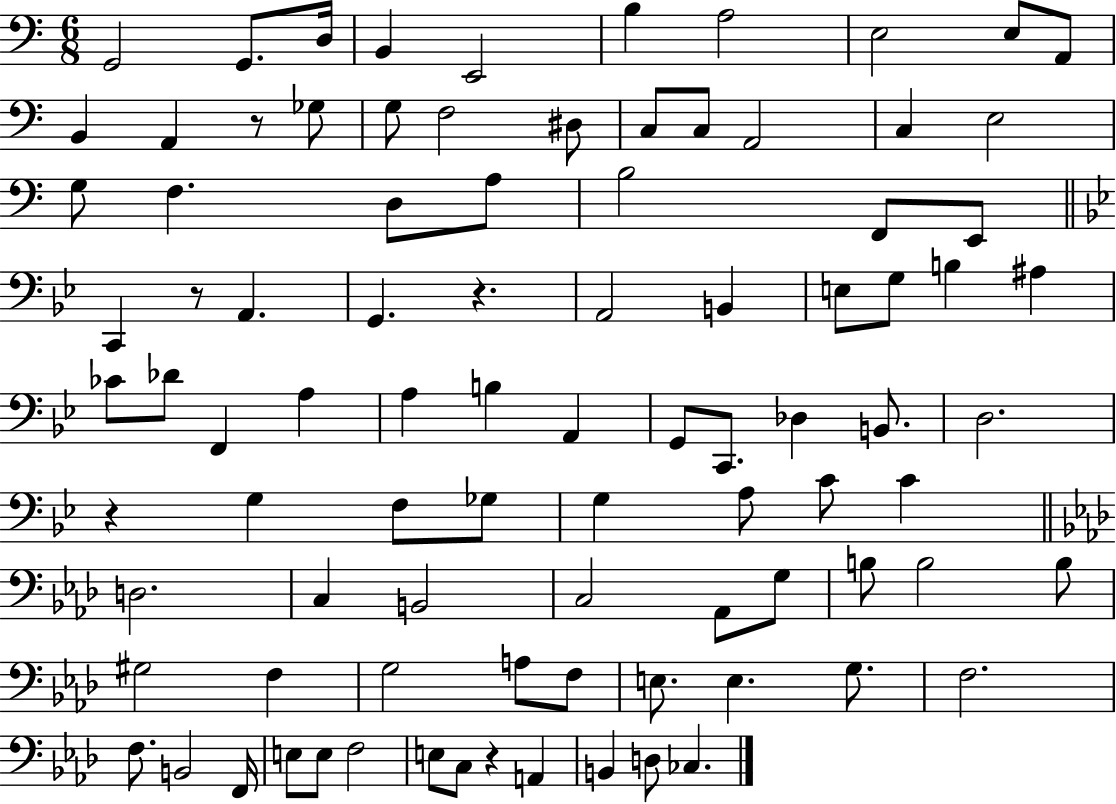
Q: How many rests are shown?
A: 5